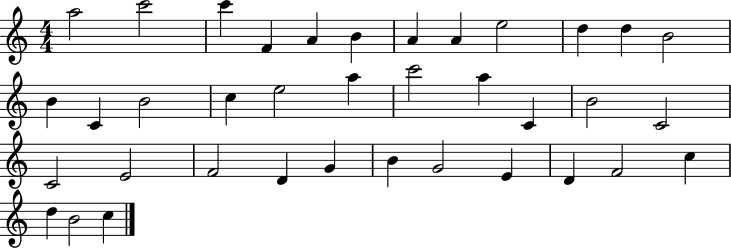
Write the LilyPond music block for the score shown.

{
  \clef treble
  \numericTimeSignature
  \time 4/4
  \key c \major
  a''2 c'''2 | c'''4 f'4 a'4 b'4 | a'4 a'4 e''2 | d''4 d''4 b'2 | \break b'4 c'4 b'2 | c''4 e''2 a''4 | c'''2 a''4 c'4 | b'2 c'2 | \break c'2 e'2 | f'2 d'4 g'4 | b'4 g'2 e'4 | d'4 f'2 c''4 | \break d''4 b'2 c''4 | \bar "|."
}